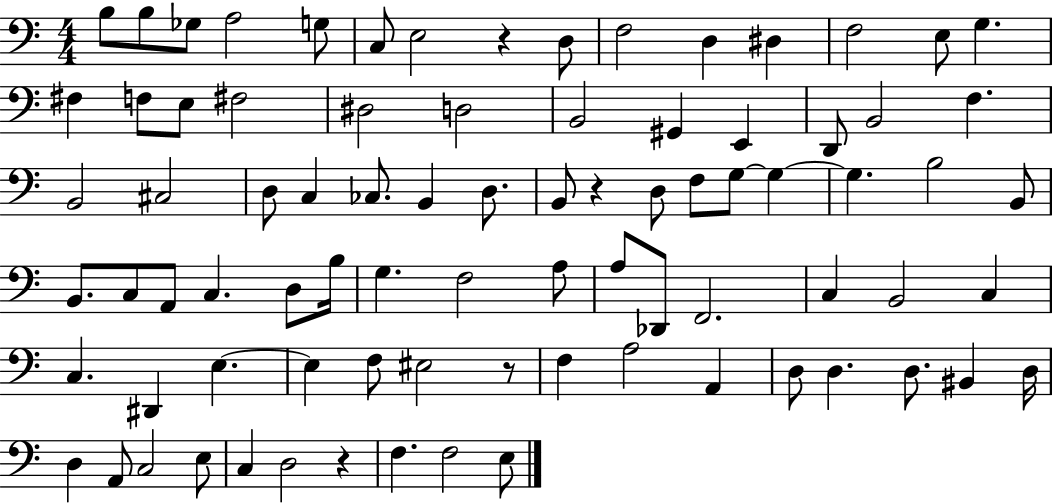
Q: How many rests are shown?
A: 4